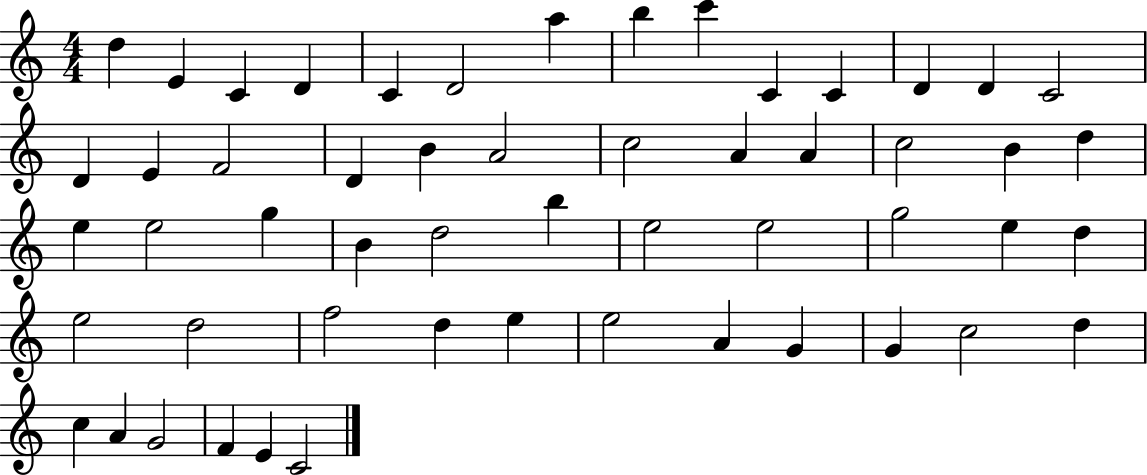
{
  \clef treble
  \numericTimeSignature
  \time 4/4
  \key c \major
  d''4 e'4 c'4 d'4 | c'4 d'2 a''4 | b''4 c'''4 c'4 c'4 | d'4 d'4 c'2 | \break d'4 e'4 f'2 | d'4 b'4 a'2 | c''2 a'4 a'4 | c''2 b'4 d''4 | \break e''4 e''2 g''4 | b'4 d''2 b''4 | e''2 e''2 | g''2 e''4 d''4 | \break e''2 d''2 | f''2 d''4 e''4 | e''2 a'4 g'4 | g'4 c''2 d''4 | \break c''4 a'4 g'2 | f'4 e'4 c'2 | \bar "|."
}